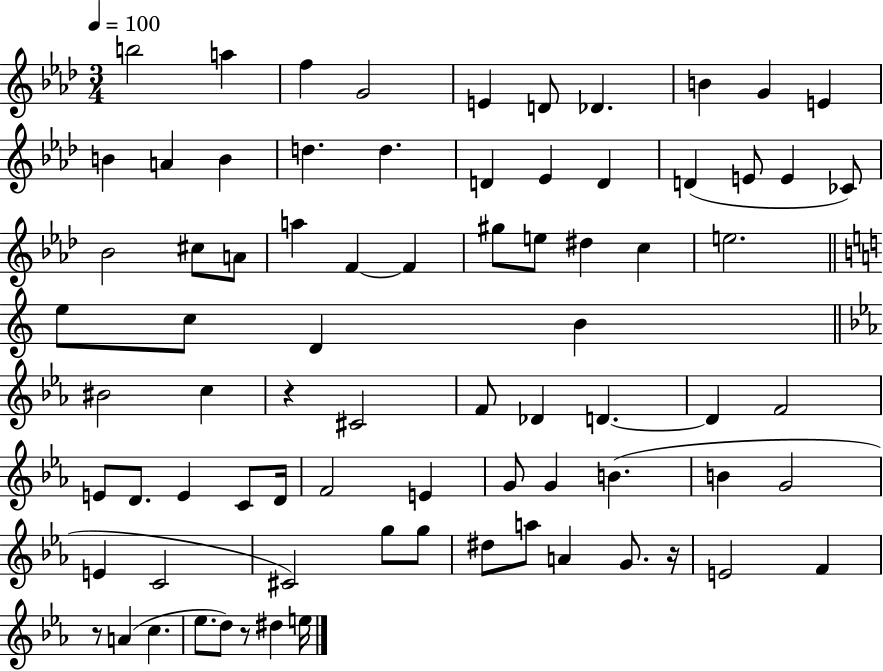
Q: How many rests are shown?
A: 4